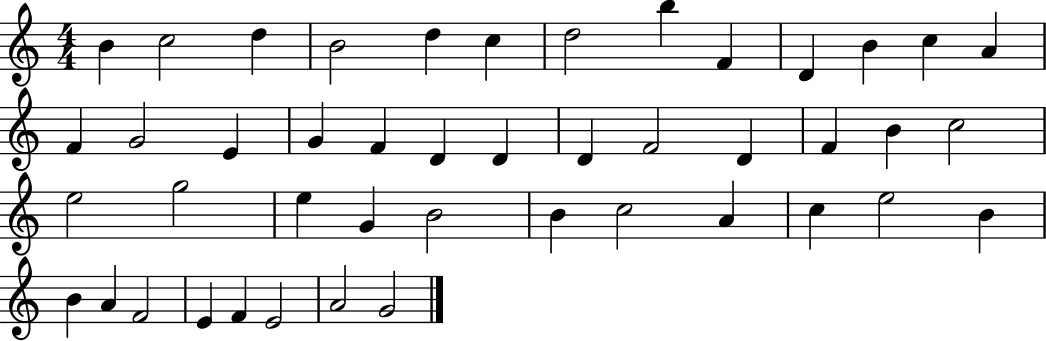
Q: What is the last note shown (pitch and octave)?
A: G4